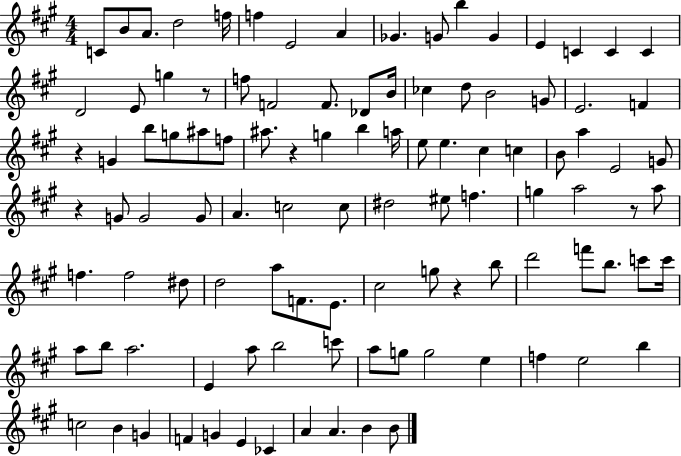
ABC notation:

X:1
T:
M:4/4
L:1/8
K:A
=C B A3/2 d4 =f/2 | =f2 E4 A2 | _G3 =G b2 =G2 | E2 =C2 =C2 =C2 |
D4 E =g2 z | =f =F4 =F3/2 _D B/2 | _c2 d B4 =G | E6 =F2 |
z2 =G2 b =g ^a =f | ^a3/2 z2 =g2 b2 =a/2 | e e3 c2 =c2 | B a2 E4 =G |
z2 =G =G4 =G | A3 =c4 =c | ^d4 ^e =f3 | =g2 a4 z a |
=f3 =f4 ^d | d4 a =F3/2 E3/2 | c4 =g z2 b | d'4 =f' b3/2 =c' =c'/2 |
a b a6 | E2 a b4 =c' | a =g =g4 e2 | =f2 e4 b2 |
=c4 B2 =G2 | =F2 =G2 E2 _C2 | A2 A3 B2 B |]